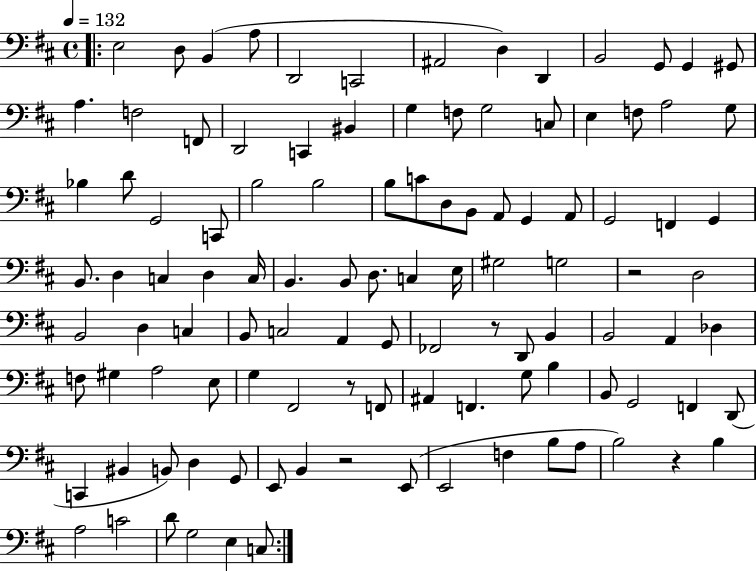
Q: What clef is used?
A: bass